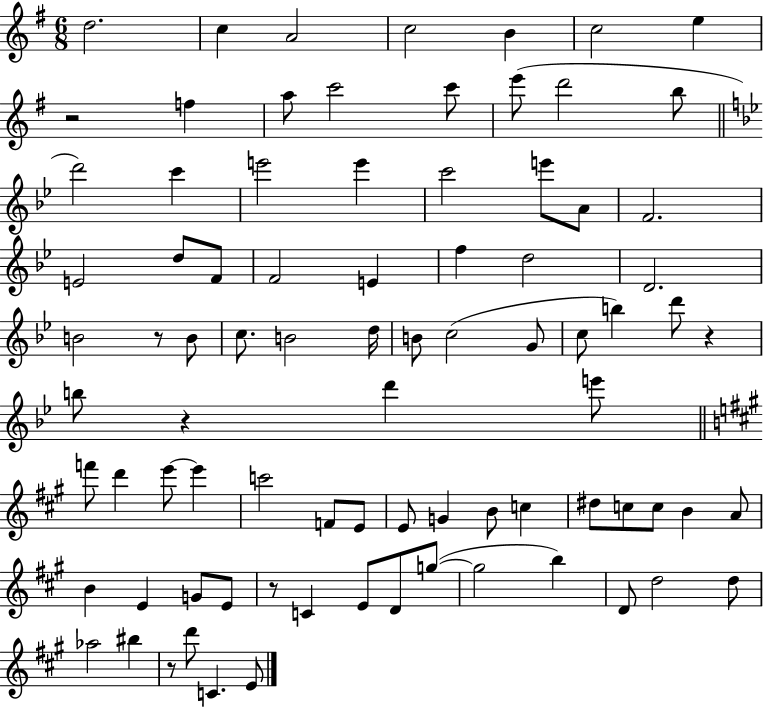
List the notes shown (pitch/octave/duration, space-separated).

D5/h. C5/q A4/h C5/h B4/q C5/h E5/q R/h F5/q A5/e C6/h C6/e E6/e D6/h B5/e D6/h C6/q E6/h E6/q C6/h E6/e A4/e F4/h. E4/h D5/e F4/e F4/h E4/q F5/q D5/h D4/h. B4/h R/e B4/e C5/e. B4/h D5/s B4/e C5/h G4/e C5/e B5/q D6/e R/q B5/e R/q D6/q E6/e F6/e D6/q E6/e E6/q C6/h F4/e E4/e E4/e G4/q B4/e C5/q D#5/e C5/e C5/e B4/q A4/e B4/q E4/q G4/e E4/e R/e C4/q E4/e D4/e G5/e G5/h B5/q D4/e D5/h D5/e Ab5/h B#5/q R/e D6/e C4/q. E4/e